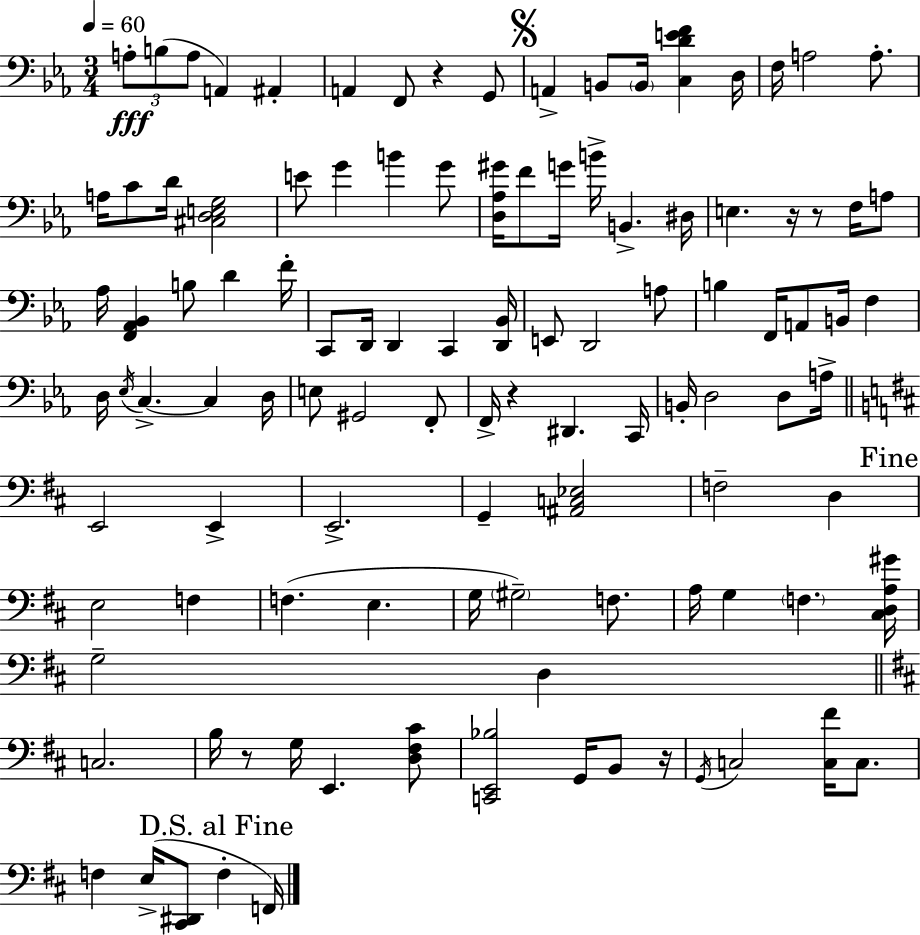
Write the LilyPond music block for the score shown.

{
  \clef bass
  \numericTimeSignature
  \time 3/4
  \key c \minor
  \tempo 4 = 60
  \tuplet 3/2 { a8-.\fff b8( a8 } a,4) ais,4-. | a,4 f,8 r4 g,8 | \mark \markup { \musicglyph "scripts.segno" } a,4-> b,8 \parenthesize b,16 <c d' e' f'>4 d16 | f16 a2 a8.-. | \break a16 c'8 d'16 <cis d e g>2 | e'8 g'4 b'4 g'8 | <d aes gis'>16 f'8 g'16 b'16-> b,4.-> dis16 | e4. r16 r8 f16 a8 | \break aes16 <f, aes, bes,>4 b8 d'4 f'16-. | c,8 d,16 d,4 c,4 <d, bes,>16 | e,8 d,2 a8 | b4 f,16 a,8 b,16 f4 | \break d16 \acciaccatura { ees16 } c4.->~ c4 d16 | e8 gis,2 f,8-. | f,16-> r4 dis,4. c,16 | b,16-. d2 d8 a16-> | \break \bar "||" \break \key d \major e,2 e,4-> | e,2.-> | g,4-- <ais, c ees>2 | f2-- d4 | \break \once \override Score.RehearsalMark.break-visibility = #begin-of-line-invisible \once \override Score.RehearsalMark.self-alignment-X = #RIGHT \mark "Fine" e2 f4 | f4.( e4. | g16 \parenthesize gis2--) f8. | a16 g4 \parenthesize f4. <cis d a gis'>16 | \break g2-- d4 | \bar "||" \break \key d \major c2. | b16 r8 g16 e,4. <d fis cis'>8 | <c, e, bes>2 g,16 b,8 r16 | \acciaccatura { g,16 } c2 <c fis'>16 c8. | \break f4 e16->( <cis, dis,>8 f4-. f,16) | \once \override Score.RehearsalMark.break-visibility = #begin-of-line-invisible \once \override Score.RehearsalMark.self-alignment-X = #RIGHT \mark "D.S. al Fine" \bar "|."
}